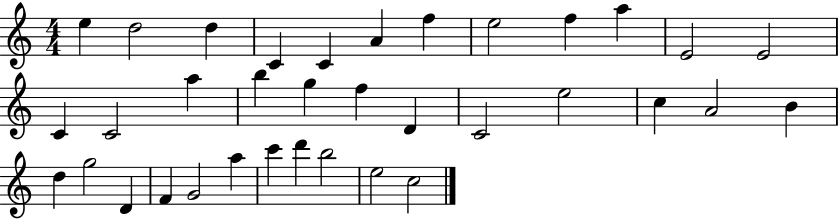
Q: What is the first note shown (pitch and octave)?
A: E5